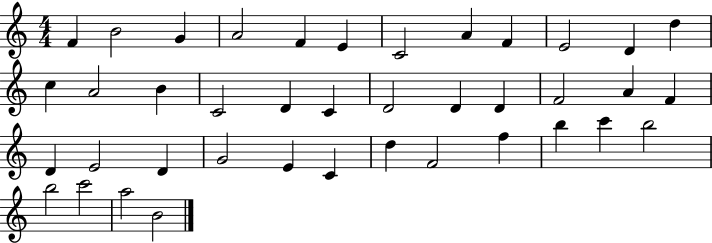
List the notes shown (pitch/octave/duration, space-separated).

F4/q B4/h G4/q A4/h F4/q E4/q C4/h A4/q F4/q E4/h D4/q D5/q C5/q A4/h B4/q C4/h D4/q C4/q D4/h D4/q D4/q F4/h A4/q F4/q D4/q E4/h D4/q G4/h E4/q C4/q D5/q F4/h F5/q B5/q C6/q B5/h B5/h C6/h A5/h B4/h